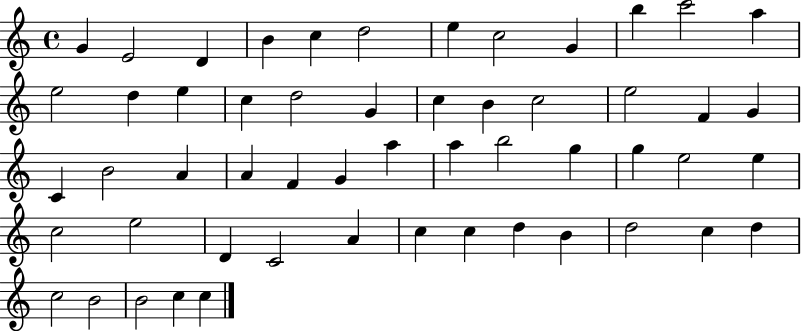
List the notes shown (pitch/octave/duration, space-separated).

G4/q E4/h D4/q B4/q C5/q D5/h E5/q C5/h G4/q B5/q C6/h A5/q E5/h D5/q E5/q C5/q D5/h G4/q C5/q B4/q C5/h E5/h F4/q G4/q C4/q B4/h A4/q A4/q F4/q G4/q A5/q A5/q B5/h G5/q G5/q E5/h E5/q C5/h E5/h D4/q C4/h A4/q C5/q C5/q D5/q B4/q D5/h C5/q D5/q C5/h B4/h B4/h C5/q C5/q